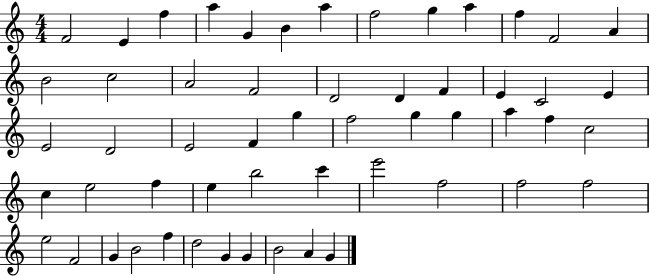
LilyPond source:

{
  \clef treble
  \numericTimeSignature
  \time 4/4
  \key c \major
  f'2 e'4 f''4 | a''4 g'4 b'4 a''4 | f''2 g''4 a''4 | f''4 f'2 a'4 | \break b'2 c''2 | a'2 f'2 | d'2 d'4 f'4 | e'4 c'2 e'4 | \break e'2 d'2 | e'2 f'4 g''4 | f''2 g''4 g''4 | a''4 f''4 c''2 | \break c''4 e''2 f''4 | e''4 b''2 c'''4 | e'''2 f''2 | f''2 f''2 | \break e''2 f'2 | g'4 b'2 f''4 | d''2 g'4 g'4 | b'2 a'4 g'4 | \break \bar "|."
}